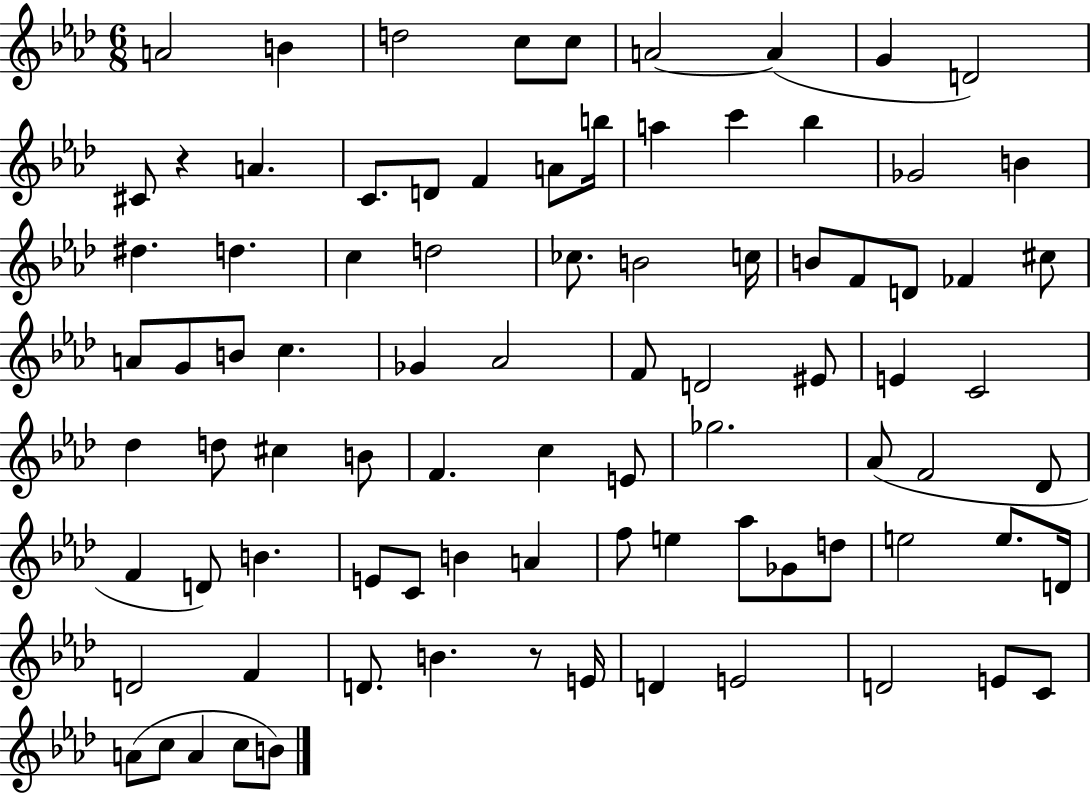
A4/h B4/q D5/h C5/e C5/e A4/h A4/q G4/q D4/h C#4/e R/q A4/q. C4/e. D4/e F4/q A4/e B5/s A5/q C6/q Bb5/q Gb4/h B4/q D#5/q. D5/q. C5/q D5/h Cb5/e. B4/h C5/s B4/e F4/e D4/e Fb4/q C#5/e A4/e G4/e B4/e C5/q. Gb4/q Ab4/h F4/e D4/h E#4/e E4/q C4/h Db5/q D5/e C#5/q B4/e F4/q. C5/q E4/e Gb5/h. Ab4/e F4/h Db4/e F4/q D4/e B4/q. E4/e C4/e B4/q A4/q F5/e E5/q Ab5/e Gb4/e D5/e E5/h E5/e. D4/s D4/h F4/q D4/e. B4/q. R/e E4/s D4/q E4/h D4/h E4/e C4/e A4/e C5/e A4/q C5/e B4/e